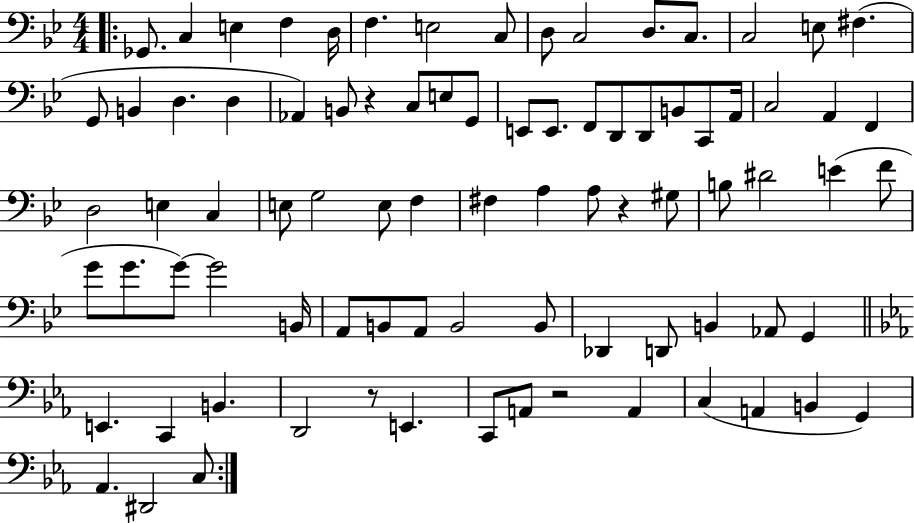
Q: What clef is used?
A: bass